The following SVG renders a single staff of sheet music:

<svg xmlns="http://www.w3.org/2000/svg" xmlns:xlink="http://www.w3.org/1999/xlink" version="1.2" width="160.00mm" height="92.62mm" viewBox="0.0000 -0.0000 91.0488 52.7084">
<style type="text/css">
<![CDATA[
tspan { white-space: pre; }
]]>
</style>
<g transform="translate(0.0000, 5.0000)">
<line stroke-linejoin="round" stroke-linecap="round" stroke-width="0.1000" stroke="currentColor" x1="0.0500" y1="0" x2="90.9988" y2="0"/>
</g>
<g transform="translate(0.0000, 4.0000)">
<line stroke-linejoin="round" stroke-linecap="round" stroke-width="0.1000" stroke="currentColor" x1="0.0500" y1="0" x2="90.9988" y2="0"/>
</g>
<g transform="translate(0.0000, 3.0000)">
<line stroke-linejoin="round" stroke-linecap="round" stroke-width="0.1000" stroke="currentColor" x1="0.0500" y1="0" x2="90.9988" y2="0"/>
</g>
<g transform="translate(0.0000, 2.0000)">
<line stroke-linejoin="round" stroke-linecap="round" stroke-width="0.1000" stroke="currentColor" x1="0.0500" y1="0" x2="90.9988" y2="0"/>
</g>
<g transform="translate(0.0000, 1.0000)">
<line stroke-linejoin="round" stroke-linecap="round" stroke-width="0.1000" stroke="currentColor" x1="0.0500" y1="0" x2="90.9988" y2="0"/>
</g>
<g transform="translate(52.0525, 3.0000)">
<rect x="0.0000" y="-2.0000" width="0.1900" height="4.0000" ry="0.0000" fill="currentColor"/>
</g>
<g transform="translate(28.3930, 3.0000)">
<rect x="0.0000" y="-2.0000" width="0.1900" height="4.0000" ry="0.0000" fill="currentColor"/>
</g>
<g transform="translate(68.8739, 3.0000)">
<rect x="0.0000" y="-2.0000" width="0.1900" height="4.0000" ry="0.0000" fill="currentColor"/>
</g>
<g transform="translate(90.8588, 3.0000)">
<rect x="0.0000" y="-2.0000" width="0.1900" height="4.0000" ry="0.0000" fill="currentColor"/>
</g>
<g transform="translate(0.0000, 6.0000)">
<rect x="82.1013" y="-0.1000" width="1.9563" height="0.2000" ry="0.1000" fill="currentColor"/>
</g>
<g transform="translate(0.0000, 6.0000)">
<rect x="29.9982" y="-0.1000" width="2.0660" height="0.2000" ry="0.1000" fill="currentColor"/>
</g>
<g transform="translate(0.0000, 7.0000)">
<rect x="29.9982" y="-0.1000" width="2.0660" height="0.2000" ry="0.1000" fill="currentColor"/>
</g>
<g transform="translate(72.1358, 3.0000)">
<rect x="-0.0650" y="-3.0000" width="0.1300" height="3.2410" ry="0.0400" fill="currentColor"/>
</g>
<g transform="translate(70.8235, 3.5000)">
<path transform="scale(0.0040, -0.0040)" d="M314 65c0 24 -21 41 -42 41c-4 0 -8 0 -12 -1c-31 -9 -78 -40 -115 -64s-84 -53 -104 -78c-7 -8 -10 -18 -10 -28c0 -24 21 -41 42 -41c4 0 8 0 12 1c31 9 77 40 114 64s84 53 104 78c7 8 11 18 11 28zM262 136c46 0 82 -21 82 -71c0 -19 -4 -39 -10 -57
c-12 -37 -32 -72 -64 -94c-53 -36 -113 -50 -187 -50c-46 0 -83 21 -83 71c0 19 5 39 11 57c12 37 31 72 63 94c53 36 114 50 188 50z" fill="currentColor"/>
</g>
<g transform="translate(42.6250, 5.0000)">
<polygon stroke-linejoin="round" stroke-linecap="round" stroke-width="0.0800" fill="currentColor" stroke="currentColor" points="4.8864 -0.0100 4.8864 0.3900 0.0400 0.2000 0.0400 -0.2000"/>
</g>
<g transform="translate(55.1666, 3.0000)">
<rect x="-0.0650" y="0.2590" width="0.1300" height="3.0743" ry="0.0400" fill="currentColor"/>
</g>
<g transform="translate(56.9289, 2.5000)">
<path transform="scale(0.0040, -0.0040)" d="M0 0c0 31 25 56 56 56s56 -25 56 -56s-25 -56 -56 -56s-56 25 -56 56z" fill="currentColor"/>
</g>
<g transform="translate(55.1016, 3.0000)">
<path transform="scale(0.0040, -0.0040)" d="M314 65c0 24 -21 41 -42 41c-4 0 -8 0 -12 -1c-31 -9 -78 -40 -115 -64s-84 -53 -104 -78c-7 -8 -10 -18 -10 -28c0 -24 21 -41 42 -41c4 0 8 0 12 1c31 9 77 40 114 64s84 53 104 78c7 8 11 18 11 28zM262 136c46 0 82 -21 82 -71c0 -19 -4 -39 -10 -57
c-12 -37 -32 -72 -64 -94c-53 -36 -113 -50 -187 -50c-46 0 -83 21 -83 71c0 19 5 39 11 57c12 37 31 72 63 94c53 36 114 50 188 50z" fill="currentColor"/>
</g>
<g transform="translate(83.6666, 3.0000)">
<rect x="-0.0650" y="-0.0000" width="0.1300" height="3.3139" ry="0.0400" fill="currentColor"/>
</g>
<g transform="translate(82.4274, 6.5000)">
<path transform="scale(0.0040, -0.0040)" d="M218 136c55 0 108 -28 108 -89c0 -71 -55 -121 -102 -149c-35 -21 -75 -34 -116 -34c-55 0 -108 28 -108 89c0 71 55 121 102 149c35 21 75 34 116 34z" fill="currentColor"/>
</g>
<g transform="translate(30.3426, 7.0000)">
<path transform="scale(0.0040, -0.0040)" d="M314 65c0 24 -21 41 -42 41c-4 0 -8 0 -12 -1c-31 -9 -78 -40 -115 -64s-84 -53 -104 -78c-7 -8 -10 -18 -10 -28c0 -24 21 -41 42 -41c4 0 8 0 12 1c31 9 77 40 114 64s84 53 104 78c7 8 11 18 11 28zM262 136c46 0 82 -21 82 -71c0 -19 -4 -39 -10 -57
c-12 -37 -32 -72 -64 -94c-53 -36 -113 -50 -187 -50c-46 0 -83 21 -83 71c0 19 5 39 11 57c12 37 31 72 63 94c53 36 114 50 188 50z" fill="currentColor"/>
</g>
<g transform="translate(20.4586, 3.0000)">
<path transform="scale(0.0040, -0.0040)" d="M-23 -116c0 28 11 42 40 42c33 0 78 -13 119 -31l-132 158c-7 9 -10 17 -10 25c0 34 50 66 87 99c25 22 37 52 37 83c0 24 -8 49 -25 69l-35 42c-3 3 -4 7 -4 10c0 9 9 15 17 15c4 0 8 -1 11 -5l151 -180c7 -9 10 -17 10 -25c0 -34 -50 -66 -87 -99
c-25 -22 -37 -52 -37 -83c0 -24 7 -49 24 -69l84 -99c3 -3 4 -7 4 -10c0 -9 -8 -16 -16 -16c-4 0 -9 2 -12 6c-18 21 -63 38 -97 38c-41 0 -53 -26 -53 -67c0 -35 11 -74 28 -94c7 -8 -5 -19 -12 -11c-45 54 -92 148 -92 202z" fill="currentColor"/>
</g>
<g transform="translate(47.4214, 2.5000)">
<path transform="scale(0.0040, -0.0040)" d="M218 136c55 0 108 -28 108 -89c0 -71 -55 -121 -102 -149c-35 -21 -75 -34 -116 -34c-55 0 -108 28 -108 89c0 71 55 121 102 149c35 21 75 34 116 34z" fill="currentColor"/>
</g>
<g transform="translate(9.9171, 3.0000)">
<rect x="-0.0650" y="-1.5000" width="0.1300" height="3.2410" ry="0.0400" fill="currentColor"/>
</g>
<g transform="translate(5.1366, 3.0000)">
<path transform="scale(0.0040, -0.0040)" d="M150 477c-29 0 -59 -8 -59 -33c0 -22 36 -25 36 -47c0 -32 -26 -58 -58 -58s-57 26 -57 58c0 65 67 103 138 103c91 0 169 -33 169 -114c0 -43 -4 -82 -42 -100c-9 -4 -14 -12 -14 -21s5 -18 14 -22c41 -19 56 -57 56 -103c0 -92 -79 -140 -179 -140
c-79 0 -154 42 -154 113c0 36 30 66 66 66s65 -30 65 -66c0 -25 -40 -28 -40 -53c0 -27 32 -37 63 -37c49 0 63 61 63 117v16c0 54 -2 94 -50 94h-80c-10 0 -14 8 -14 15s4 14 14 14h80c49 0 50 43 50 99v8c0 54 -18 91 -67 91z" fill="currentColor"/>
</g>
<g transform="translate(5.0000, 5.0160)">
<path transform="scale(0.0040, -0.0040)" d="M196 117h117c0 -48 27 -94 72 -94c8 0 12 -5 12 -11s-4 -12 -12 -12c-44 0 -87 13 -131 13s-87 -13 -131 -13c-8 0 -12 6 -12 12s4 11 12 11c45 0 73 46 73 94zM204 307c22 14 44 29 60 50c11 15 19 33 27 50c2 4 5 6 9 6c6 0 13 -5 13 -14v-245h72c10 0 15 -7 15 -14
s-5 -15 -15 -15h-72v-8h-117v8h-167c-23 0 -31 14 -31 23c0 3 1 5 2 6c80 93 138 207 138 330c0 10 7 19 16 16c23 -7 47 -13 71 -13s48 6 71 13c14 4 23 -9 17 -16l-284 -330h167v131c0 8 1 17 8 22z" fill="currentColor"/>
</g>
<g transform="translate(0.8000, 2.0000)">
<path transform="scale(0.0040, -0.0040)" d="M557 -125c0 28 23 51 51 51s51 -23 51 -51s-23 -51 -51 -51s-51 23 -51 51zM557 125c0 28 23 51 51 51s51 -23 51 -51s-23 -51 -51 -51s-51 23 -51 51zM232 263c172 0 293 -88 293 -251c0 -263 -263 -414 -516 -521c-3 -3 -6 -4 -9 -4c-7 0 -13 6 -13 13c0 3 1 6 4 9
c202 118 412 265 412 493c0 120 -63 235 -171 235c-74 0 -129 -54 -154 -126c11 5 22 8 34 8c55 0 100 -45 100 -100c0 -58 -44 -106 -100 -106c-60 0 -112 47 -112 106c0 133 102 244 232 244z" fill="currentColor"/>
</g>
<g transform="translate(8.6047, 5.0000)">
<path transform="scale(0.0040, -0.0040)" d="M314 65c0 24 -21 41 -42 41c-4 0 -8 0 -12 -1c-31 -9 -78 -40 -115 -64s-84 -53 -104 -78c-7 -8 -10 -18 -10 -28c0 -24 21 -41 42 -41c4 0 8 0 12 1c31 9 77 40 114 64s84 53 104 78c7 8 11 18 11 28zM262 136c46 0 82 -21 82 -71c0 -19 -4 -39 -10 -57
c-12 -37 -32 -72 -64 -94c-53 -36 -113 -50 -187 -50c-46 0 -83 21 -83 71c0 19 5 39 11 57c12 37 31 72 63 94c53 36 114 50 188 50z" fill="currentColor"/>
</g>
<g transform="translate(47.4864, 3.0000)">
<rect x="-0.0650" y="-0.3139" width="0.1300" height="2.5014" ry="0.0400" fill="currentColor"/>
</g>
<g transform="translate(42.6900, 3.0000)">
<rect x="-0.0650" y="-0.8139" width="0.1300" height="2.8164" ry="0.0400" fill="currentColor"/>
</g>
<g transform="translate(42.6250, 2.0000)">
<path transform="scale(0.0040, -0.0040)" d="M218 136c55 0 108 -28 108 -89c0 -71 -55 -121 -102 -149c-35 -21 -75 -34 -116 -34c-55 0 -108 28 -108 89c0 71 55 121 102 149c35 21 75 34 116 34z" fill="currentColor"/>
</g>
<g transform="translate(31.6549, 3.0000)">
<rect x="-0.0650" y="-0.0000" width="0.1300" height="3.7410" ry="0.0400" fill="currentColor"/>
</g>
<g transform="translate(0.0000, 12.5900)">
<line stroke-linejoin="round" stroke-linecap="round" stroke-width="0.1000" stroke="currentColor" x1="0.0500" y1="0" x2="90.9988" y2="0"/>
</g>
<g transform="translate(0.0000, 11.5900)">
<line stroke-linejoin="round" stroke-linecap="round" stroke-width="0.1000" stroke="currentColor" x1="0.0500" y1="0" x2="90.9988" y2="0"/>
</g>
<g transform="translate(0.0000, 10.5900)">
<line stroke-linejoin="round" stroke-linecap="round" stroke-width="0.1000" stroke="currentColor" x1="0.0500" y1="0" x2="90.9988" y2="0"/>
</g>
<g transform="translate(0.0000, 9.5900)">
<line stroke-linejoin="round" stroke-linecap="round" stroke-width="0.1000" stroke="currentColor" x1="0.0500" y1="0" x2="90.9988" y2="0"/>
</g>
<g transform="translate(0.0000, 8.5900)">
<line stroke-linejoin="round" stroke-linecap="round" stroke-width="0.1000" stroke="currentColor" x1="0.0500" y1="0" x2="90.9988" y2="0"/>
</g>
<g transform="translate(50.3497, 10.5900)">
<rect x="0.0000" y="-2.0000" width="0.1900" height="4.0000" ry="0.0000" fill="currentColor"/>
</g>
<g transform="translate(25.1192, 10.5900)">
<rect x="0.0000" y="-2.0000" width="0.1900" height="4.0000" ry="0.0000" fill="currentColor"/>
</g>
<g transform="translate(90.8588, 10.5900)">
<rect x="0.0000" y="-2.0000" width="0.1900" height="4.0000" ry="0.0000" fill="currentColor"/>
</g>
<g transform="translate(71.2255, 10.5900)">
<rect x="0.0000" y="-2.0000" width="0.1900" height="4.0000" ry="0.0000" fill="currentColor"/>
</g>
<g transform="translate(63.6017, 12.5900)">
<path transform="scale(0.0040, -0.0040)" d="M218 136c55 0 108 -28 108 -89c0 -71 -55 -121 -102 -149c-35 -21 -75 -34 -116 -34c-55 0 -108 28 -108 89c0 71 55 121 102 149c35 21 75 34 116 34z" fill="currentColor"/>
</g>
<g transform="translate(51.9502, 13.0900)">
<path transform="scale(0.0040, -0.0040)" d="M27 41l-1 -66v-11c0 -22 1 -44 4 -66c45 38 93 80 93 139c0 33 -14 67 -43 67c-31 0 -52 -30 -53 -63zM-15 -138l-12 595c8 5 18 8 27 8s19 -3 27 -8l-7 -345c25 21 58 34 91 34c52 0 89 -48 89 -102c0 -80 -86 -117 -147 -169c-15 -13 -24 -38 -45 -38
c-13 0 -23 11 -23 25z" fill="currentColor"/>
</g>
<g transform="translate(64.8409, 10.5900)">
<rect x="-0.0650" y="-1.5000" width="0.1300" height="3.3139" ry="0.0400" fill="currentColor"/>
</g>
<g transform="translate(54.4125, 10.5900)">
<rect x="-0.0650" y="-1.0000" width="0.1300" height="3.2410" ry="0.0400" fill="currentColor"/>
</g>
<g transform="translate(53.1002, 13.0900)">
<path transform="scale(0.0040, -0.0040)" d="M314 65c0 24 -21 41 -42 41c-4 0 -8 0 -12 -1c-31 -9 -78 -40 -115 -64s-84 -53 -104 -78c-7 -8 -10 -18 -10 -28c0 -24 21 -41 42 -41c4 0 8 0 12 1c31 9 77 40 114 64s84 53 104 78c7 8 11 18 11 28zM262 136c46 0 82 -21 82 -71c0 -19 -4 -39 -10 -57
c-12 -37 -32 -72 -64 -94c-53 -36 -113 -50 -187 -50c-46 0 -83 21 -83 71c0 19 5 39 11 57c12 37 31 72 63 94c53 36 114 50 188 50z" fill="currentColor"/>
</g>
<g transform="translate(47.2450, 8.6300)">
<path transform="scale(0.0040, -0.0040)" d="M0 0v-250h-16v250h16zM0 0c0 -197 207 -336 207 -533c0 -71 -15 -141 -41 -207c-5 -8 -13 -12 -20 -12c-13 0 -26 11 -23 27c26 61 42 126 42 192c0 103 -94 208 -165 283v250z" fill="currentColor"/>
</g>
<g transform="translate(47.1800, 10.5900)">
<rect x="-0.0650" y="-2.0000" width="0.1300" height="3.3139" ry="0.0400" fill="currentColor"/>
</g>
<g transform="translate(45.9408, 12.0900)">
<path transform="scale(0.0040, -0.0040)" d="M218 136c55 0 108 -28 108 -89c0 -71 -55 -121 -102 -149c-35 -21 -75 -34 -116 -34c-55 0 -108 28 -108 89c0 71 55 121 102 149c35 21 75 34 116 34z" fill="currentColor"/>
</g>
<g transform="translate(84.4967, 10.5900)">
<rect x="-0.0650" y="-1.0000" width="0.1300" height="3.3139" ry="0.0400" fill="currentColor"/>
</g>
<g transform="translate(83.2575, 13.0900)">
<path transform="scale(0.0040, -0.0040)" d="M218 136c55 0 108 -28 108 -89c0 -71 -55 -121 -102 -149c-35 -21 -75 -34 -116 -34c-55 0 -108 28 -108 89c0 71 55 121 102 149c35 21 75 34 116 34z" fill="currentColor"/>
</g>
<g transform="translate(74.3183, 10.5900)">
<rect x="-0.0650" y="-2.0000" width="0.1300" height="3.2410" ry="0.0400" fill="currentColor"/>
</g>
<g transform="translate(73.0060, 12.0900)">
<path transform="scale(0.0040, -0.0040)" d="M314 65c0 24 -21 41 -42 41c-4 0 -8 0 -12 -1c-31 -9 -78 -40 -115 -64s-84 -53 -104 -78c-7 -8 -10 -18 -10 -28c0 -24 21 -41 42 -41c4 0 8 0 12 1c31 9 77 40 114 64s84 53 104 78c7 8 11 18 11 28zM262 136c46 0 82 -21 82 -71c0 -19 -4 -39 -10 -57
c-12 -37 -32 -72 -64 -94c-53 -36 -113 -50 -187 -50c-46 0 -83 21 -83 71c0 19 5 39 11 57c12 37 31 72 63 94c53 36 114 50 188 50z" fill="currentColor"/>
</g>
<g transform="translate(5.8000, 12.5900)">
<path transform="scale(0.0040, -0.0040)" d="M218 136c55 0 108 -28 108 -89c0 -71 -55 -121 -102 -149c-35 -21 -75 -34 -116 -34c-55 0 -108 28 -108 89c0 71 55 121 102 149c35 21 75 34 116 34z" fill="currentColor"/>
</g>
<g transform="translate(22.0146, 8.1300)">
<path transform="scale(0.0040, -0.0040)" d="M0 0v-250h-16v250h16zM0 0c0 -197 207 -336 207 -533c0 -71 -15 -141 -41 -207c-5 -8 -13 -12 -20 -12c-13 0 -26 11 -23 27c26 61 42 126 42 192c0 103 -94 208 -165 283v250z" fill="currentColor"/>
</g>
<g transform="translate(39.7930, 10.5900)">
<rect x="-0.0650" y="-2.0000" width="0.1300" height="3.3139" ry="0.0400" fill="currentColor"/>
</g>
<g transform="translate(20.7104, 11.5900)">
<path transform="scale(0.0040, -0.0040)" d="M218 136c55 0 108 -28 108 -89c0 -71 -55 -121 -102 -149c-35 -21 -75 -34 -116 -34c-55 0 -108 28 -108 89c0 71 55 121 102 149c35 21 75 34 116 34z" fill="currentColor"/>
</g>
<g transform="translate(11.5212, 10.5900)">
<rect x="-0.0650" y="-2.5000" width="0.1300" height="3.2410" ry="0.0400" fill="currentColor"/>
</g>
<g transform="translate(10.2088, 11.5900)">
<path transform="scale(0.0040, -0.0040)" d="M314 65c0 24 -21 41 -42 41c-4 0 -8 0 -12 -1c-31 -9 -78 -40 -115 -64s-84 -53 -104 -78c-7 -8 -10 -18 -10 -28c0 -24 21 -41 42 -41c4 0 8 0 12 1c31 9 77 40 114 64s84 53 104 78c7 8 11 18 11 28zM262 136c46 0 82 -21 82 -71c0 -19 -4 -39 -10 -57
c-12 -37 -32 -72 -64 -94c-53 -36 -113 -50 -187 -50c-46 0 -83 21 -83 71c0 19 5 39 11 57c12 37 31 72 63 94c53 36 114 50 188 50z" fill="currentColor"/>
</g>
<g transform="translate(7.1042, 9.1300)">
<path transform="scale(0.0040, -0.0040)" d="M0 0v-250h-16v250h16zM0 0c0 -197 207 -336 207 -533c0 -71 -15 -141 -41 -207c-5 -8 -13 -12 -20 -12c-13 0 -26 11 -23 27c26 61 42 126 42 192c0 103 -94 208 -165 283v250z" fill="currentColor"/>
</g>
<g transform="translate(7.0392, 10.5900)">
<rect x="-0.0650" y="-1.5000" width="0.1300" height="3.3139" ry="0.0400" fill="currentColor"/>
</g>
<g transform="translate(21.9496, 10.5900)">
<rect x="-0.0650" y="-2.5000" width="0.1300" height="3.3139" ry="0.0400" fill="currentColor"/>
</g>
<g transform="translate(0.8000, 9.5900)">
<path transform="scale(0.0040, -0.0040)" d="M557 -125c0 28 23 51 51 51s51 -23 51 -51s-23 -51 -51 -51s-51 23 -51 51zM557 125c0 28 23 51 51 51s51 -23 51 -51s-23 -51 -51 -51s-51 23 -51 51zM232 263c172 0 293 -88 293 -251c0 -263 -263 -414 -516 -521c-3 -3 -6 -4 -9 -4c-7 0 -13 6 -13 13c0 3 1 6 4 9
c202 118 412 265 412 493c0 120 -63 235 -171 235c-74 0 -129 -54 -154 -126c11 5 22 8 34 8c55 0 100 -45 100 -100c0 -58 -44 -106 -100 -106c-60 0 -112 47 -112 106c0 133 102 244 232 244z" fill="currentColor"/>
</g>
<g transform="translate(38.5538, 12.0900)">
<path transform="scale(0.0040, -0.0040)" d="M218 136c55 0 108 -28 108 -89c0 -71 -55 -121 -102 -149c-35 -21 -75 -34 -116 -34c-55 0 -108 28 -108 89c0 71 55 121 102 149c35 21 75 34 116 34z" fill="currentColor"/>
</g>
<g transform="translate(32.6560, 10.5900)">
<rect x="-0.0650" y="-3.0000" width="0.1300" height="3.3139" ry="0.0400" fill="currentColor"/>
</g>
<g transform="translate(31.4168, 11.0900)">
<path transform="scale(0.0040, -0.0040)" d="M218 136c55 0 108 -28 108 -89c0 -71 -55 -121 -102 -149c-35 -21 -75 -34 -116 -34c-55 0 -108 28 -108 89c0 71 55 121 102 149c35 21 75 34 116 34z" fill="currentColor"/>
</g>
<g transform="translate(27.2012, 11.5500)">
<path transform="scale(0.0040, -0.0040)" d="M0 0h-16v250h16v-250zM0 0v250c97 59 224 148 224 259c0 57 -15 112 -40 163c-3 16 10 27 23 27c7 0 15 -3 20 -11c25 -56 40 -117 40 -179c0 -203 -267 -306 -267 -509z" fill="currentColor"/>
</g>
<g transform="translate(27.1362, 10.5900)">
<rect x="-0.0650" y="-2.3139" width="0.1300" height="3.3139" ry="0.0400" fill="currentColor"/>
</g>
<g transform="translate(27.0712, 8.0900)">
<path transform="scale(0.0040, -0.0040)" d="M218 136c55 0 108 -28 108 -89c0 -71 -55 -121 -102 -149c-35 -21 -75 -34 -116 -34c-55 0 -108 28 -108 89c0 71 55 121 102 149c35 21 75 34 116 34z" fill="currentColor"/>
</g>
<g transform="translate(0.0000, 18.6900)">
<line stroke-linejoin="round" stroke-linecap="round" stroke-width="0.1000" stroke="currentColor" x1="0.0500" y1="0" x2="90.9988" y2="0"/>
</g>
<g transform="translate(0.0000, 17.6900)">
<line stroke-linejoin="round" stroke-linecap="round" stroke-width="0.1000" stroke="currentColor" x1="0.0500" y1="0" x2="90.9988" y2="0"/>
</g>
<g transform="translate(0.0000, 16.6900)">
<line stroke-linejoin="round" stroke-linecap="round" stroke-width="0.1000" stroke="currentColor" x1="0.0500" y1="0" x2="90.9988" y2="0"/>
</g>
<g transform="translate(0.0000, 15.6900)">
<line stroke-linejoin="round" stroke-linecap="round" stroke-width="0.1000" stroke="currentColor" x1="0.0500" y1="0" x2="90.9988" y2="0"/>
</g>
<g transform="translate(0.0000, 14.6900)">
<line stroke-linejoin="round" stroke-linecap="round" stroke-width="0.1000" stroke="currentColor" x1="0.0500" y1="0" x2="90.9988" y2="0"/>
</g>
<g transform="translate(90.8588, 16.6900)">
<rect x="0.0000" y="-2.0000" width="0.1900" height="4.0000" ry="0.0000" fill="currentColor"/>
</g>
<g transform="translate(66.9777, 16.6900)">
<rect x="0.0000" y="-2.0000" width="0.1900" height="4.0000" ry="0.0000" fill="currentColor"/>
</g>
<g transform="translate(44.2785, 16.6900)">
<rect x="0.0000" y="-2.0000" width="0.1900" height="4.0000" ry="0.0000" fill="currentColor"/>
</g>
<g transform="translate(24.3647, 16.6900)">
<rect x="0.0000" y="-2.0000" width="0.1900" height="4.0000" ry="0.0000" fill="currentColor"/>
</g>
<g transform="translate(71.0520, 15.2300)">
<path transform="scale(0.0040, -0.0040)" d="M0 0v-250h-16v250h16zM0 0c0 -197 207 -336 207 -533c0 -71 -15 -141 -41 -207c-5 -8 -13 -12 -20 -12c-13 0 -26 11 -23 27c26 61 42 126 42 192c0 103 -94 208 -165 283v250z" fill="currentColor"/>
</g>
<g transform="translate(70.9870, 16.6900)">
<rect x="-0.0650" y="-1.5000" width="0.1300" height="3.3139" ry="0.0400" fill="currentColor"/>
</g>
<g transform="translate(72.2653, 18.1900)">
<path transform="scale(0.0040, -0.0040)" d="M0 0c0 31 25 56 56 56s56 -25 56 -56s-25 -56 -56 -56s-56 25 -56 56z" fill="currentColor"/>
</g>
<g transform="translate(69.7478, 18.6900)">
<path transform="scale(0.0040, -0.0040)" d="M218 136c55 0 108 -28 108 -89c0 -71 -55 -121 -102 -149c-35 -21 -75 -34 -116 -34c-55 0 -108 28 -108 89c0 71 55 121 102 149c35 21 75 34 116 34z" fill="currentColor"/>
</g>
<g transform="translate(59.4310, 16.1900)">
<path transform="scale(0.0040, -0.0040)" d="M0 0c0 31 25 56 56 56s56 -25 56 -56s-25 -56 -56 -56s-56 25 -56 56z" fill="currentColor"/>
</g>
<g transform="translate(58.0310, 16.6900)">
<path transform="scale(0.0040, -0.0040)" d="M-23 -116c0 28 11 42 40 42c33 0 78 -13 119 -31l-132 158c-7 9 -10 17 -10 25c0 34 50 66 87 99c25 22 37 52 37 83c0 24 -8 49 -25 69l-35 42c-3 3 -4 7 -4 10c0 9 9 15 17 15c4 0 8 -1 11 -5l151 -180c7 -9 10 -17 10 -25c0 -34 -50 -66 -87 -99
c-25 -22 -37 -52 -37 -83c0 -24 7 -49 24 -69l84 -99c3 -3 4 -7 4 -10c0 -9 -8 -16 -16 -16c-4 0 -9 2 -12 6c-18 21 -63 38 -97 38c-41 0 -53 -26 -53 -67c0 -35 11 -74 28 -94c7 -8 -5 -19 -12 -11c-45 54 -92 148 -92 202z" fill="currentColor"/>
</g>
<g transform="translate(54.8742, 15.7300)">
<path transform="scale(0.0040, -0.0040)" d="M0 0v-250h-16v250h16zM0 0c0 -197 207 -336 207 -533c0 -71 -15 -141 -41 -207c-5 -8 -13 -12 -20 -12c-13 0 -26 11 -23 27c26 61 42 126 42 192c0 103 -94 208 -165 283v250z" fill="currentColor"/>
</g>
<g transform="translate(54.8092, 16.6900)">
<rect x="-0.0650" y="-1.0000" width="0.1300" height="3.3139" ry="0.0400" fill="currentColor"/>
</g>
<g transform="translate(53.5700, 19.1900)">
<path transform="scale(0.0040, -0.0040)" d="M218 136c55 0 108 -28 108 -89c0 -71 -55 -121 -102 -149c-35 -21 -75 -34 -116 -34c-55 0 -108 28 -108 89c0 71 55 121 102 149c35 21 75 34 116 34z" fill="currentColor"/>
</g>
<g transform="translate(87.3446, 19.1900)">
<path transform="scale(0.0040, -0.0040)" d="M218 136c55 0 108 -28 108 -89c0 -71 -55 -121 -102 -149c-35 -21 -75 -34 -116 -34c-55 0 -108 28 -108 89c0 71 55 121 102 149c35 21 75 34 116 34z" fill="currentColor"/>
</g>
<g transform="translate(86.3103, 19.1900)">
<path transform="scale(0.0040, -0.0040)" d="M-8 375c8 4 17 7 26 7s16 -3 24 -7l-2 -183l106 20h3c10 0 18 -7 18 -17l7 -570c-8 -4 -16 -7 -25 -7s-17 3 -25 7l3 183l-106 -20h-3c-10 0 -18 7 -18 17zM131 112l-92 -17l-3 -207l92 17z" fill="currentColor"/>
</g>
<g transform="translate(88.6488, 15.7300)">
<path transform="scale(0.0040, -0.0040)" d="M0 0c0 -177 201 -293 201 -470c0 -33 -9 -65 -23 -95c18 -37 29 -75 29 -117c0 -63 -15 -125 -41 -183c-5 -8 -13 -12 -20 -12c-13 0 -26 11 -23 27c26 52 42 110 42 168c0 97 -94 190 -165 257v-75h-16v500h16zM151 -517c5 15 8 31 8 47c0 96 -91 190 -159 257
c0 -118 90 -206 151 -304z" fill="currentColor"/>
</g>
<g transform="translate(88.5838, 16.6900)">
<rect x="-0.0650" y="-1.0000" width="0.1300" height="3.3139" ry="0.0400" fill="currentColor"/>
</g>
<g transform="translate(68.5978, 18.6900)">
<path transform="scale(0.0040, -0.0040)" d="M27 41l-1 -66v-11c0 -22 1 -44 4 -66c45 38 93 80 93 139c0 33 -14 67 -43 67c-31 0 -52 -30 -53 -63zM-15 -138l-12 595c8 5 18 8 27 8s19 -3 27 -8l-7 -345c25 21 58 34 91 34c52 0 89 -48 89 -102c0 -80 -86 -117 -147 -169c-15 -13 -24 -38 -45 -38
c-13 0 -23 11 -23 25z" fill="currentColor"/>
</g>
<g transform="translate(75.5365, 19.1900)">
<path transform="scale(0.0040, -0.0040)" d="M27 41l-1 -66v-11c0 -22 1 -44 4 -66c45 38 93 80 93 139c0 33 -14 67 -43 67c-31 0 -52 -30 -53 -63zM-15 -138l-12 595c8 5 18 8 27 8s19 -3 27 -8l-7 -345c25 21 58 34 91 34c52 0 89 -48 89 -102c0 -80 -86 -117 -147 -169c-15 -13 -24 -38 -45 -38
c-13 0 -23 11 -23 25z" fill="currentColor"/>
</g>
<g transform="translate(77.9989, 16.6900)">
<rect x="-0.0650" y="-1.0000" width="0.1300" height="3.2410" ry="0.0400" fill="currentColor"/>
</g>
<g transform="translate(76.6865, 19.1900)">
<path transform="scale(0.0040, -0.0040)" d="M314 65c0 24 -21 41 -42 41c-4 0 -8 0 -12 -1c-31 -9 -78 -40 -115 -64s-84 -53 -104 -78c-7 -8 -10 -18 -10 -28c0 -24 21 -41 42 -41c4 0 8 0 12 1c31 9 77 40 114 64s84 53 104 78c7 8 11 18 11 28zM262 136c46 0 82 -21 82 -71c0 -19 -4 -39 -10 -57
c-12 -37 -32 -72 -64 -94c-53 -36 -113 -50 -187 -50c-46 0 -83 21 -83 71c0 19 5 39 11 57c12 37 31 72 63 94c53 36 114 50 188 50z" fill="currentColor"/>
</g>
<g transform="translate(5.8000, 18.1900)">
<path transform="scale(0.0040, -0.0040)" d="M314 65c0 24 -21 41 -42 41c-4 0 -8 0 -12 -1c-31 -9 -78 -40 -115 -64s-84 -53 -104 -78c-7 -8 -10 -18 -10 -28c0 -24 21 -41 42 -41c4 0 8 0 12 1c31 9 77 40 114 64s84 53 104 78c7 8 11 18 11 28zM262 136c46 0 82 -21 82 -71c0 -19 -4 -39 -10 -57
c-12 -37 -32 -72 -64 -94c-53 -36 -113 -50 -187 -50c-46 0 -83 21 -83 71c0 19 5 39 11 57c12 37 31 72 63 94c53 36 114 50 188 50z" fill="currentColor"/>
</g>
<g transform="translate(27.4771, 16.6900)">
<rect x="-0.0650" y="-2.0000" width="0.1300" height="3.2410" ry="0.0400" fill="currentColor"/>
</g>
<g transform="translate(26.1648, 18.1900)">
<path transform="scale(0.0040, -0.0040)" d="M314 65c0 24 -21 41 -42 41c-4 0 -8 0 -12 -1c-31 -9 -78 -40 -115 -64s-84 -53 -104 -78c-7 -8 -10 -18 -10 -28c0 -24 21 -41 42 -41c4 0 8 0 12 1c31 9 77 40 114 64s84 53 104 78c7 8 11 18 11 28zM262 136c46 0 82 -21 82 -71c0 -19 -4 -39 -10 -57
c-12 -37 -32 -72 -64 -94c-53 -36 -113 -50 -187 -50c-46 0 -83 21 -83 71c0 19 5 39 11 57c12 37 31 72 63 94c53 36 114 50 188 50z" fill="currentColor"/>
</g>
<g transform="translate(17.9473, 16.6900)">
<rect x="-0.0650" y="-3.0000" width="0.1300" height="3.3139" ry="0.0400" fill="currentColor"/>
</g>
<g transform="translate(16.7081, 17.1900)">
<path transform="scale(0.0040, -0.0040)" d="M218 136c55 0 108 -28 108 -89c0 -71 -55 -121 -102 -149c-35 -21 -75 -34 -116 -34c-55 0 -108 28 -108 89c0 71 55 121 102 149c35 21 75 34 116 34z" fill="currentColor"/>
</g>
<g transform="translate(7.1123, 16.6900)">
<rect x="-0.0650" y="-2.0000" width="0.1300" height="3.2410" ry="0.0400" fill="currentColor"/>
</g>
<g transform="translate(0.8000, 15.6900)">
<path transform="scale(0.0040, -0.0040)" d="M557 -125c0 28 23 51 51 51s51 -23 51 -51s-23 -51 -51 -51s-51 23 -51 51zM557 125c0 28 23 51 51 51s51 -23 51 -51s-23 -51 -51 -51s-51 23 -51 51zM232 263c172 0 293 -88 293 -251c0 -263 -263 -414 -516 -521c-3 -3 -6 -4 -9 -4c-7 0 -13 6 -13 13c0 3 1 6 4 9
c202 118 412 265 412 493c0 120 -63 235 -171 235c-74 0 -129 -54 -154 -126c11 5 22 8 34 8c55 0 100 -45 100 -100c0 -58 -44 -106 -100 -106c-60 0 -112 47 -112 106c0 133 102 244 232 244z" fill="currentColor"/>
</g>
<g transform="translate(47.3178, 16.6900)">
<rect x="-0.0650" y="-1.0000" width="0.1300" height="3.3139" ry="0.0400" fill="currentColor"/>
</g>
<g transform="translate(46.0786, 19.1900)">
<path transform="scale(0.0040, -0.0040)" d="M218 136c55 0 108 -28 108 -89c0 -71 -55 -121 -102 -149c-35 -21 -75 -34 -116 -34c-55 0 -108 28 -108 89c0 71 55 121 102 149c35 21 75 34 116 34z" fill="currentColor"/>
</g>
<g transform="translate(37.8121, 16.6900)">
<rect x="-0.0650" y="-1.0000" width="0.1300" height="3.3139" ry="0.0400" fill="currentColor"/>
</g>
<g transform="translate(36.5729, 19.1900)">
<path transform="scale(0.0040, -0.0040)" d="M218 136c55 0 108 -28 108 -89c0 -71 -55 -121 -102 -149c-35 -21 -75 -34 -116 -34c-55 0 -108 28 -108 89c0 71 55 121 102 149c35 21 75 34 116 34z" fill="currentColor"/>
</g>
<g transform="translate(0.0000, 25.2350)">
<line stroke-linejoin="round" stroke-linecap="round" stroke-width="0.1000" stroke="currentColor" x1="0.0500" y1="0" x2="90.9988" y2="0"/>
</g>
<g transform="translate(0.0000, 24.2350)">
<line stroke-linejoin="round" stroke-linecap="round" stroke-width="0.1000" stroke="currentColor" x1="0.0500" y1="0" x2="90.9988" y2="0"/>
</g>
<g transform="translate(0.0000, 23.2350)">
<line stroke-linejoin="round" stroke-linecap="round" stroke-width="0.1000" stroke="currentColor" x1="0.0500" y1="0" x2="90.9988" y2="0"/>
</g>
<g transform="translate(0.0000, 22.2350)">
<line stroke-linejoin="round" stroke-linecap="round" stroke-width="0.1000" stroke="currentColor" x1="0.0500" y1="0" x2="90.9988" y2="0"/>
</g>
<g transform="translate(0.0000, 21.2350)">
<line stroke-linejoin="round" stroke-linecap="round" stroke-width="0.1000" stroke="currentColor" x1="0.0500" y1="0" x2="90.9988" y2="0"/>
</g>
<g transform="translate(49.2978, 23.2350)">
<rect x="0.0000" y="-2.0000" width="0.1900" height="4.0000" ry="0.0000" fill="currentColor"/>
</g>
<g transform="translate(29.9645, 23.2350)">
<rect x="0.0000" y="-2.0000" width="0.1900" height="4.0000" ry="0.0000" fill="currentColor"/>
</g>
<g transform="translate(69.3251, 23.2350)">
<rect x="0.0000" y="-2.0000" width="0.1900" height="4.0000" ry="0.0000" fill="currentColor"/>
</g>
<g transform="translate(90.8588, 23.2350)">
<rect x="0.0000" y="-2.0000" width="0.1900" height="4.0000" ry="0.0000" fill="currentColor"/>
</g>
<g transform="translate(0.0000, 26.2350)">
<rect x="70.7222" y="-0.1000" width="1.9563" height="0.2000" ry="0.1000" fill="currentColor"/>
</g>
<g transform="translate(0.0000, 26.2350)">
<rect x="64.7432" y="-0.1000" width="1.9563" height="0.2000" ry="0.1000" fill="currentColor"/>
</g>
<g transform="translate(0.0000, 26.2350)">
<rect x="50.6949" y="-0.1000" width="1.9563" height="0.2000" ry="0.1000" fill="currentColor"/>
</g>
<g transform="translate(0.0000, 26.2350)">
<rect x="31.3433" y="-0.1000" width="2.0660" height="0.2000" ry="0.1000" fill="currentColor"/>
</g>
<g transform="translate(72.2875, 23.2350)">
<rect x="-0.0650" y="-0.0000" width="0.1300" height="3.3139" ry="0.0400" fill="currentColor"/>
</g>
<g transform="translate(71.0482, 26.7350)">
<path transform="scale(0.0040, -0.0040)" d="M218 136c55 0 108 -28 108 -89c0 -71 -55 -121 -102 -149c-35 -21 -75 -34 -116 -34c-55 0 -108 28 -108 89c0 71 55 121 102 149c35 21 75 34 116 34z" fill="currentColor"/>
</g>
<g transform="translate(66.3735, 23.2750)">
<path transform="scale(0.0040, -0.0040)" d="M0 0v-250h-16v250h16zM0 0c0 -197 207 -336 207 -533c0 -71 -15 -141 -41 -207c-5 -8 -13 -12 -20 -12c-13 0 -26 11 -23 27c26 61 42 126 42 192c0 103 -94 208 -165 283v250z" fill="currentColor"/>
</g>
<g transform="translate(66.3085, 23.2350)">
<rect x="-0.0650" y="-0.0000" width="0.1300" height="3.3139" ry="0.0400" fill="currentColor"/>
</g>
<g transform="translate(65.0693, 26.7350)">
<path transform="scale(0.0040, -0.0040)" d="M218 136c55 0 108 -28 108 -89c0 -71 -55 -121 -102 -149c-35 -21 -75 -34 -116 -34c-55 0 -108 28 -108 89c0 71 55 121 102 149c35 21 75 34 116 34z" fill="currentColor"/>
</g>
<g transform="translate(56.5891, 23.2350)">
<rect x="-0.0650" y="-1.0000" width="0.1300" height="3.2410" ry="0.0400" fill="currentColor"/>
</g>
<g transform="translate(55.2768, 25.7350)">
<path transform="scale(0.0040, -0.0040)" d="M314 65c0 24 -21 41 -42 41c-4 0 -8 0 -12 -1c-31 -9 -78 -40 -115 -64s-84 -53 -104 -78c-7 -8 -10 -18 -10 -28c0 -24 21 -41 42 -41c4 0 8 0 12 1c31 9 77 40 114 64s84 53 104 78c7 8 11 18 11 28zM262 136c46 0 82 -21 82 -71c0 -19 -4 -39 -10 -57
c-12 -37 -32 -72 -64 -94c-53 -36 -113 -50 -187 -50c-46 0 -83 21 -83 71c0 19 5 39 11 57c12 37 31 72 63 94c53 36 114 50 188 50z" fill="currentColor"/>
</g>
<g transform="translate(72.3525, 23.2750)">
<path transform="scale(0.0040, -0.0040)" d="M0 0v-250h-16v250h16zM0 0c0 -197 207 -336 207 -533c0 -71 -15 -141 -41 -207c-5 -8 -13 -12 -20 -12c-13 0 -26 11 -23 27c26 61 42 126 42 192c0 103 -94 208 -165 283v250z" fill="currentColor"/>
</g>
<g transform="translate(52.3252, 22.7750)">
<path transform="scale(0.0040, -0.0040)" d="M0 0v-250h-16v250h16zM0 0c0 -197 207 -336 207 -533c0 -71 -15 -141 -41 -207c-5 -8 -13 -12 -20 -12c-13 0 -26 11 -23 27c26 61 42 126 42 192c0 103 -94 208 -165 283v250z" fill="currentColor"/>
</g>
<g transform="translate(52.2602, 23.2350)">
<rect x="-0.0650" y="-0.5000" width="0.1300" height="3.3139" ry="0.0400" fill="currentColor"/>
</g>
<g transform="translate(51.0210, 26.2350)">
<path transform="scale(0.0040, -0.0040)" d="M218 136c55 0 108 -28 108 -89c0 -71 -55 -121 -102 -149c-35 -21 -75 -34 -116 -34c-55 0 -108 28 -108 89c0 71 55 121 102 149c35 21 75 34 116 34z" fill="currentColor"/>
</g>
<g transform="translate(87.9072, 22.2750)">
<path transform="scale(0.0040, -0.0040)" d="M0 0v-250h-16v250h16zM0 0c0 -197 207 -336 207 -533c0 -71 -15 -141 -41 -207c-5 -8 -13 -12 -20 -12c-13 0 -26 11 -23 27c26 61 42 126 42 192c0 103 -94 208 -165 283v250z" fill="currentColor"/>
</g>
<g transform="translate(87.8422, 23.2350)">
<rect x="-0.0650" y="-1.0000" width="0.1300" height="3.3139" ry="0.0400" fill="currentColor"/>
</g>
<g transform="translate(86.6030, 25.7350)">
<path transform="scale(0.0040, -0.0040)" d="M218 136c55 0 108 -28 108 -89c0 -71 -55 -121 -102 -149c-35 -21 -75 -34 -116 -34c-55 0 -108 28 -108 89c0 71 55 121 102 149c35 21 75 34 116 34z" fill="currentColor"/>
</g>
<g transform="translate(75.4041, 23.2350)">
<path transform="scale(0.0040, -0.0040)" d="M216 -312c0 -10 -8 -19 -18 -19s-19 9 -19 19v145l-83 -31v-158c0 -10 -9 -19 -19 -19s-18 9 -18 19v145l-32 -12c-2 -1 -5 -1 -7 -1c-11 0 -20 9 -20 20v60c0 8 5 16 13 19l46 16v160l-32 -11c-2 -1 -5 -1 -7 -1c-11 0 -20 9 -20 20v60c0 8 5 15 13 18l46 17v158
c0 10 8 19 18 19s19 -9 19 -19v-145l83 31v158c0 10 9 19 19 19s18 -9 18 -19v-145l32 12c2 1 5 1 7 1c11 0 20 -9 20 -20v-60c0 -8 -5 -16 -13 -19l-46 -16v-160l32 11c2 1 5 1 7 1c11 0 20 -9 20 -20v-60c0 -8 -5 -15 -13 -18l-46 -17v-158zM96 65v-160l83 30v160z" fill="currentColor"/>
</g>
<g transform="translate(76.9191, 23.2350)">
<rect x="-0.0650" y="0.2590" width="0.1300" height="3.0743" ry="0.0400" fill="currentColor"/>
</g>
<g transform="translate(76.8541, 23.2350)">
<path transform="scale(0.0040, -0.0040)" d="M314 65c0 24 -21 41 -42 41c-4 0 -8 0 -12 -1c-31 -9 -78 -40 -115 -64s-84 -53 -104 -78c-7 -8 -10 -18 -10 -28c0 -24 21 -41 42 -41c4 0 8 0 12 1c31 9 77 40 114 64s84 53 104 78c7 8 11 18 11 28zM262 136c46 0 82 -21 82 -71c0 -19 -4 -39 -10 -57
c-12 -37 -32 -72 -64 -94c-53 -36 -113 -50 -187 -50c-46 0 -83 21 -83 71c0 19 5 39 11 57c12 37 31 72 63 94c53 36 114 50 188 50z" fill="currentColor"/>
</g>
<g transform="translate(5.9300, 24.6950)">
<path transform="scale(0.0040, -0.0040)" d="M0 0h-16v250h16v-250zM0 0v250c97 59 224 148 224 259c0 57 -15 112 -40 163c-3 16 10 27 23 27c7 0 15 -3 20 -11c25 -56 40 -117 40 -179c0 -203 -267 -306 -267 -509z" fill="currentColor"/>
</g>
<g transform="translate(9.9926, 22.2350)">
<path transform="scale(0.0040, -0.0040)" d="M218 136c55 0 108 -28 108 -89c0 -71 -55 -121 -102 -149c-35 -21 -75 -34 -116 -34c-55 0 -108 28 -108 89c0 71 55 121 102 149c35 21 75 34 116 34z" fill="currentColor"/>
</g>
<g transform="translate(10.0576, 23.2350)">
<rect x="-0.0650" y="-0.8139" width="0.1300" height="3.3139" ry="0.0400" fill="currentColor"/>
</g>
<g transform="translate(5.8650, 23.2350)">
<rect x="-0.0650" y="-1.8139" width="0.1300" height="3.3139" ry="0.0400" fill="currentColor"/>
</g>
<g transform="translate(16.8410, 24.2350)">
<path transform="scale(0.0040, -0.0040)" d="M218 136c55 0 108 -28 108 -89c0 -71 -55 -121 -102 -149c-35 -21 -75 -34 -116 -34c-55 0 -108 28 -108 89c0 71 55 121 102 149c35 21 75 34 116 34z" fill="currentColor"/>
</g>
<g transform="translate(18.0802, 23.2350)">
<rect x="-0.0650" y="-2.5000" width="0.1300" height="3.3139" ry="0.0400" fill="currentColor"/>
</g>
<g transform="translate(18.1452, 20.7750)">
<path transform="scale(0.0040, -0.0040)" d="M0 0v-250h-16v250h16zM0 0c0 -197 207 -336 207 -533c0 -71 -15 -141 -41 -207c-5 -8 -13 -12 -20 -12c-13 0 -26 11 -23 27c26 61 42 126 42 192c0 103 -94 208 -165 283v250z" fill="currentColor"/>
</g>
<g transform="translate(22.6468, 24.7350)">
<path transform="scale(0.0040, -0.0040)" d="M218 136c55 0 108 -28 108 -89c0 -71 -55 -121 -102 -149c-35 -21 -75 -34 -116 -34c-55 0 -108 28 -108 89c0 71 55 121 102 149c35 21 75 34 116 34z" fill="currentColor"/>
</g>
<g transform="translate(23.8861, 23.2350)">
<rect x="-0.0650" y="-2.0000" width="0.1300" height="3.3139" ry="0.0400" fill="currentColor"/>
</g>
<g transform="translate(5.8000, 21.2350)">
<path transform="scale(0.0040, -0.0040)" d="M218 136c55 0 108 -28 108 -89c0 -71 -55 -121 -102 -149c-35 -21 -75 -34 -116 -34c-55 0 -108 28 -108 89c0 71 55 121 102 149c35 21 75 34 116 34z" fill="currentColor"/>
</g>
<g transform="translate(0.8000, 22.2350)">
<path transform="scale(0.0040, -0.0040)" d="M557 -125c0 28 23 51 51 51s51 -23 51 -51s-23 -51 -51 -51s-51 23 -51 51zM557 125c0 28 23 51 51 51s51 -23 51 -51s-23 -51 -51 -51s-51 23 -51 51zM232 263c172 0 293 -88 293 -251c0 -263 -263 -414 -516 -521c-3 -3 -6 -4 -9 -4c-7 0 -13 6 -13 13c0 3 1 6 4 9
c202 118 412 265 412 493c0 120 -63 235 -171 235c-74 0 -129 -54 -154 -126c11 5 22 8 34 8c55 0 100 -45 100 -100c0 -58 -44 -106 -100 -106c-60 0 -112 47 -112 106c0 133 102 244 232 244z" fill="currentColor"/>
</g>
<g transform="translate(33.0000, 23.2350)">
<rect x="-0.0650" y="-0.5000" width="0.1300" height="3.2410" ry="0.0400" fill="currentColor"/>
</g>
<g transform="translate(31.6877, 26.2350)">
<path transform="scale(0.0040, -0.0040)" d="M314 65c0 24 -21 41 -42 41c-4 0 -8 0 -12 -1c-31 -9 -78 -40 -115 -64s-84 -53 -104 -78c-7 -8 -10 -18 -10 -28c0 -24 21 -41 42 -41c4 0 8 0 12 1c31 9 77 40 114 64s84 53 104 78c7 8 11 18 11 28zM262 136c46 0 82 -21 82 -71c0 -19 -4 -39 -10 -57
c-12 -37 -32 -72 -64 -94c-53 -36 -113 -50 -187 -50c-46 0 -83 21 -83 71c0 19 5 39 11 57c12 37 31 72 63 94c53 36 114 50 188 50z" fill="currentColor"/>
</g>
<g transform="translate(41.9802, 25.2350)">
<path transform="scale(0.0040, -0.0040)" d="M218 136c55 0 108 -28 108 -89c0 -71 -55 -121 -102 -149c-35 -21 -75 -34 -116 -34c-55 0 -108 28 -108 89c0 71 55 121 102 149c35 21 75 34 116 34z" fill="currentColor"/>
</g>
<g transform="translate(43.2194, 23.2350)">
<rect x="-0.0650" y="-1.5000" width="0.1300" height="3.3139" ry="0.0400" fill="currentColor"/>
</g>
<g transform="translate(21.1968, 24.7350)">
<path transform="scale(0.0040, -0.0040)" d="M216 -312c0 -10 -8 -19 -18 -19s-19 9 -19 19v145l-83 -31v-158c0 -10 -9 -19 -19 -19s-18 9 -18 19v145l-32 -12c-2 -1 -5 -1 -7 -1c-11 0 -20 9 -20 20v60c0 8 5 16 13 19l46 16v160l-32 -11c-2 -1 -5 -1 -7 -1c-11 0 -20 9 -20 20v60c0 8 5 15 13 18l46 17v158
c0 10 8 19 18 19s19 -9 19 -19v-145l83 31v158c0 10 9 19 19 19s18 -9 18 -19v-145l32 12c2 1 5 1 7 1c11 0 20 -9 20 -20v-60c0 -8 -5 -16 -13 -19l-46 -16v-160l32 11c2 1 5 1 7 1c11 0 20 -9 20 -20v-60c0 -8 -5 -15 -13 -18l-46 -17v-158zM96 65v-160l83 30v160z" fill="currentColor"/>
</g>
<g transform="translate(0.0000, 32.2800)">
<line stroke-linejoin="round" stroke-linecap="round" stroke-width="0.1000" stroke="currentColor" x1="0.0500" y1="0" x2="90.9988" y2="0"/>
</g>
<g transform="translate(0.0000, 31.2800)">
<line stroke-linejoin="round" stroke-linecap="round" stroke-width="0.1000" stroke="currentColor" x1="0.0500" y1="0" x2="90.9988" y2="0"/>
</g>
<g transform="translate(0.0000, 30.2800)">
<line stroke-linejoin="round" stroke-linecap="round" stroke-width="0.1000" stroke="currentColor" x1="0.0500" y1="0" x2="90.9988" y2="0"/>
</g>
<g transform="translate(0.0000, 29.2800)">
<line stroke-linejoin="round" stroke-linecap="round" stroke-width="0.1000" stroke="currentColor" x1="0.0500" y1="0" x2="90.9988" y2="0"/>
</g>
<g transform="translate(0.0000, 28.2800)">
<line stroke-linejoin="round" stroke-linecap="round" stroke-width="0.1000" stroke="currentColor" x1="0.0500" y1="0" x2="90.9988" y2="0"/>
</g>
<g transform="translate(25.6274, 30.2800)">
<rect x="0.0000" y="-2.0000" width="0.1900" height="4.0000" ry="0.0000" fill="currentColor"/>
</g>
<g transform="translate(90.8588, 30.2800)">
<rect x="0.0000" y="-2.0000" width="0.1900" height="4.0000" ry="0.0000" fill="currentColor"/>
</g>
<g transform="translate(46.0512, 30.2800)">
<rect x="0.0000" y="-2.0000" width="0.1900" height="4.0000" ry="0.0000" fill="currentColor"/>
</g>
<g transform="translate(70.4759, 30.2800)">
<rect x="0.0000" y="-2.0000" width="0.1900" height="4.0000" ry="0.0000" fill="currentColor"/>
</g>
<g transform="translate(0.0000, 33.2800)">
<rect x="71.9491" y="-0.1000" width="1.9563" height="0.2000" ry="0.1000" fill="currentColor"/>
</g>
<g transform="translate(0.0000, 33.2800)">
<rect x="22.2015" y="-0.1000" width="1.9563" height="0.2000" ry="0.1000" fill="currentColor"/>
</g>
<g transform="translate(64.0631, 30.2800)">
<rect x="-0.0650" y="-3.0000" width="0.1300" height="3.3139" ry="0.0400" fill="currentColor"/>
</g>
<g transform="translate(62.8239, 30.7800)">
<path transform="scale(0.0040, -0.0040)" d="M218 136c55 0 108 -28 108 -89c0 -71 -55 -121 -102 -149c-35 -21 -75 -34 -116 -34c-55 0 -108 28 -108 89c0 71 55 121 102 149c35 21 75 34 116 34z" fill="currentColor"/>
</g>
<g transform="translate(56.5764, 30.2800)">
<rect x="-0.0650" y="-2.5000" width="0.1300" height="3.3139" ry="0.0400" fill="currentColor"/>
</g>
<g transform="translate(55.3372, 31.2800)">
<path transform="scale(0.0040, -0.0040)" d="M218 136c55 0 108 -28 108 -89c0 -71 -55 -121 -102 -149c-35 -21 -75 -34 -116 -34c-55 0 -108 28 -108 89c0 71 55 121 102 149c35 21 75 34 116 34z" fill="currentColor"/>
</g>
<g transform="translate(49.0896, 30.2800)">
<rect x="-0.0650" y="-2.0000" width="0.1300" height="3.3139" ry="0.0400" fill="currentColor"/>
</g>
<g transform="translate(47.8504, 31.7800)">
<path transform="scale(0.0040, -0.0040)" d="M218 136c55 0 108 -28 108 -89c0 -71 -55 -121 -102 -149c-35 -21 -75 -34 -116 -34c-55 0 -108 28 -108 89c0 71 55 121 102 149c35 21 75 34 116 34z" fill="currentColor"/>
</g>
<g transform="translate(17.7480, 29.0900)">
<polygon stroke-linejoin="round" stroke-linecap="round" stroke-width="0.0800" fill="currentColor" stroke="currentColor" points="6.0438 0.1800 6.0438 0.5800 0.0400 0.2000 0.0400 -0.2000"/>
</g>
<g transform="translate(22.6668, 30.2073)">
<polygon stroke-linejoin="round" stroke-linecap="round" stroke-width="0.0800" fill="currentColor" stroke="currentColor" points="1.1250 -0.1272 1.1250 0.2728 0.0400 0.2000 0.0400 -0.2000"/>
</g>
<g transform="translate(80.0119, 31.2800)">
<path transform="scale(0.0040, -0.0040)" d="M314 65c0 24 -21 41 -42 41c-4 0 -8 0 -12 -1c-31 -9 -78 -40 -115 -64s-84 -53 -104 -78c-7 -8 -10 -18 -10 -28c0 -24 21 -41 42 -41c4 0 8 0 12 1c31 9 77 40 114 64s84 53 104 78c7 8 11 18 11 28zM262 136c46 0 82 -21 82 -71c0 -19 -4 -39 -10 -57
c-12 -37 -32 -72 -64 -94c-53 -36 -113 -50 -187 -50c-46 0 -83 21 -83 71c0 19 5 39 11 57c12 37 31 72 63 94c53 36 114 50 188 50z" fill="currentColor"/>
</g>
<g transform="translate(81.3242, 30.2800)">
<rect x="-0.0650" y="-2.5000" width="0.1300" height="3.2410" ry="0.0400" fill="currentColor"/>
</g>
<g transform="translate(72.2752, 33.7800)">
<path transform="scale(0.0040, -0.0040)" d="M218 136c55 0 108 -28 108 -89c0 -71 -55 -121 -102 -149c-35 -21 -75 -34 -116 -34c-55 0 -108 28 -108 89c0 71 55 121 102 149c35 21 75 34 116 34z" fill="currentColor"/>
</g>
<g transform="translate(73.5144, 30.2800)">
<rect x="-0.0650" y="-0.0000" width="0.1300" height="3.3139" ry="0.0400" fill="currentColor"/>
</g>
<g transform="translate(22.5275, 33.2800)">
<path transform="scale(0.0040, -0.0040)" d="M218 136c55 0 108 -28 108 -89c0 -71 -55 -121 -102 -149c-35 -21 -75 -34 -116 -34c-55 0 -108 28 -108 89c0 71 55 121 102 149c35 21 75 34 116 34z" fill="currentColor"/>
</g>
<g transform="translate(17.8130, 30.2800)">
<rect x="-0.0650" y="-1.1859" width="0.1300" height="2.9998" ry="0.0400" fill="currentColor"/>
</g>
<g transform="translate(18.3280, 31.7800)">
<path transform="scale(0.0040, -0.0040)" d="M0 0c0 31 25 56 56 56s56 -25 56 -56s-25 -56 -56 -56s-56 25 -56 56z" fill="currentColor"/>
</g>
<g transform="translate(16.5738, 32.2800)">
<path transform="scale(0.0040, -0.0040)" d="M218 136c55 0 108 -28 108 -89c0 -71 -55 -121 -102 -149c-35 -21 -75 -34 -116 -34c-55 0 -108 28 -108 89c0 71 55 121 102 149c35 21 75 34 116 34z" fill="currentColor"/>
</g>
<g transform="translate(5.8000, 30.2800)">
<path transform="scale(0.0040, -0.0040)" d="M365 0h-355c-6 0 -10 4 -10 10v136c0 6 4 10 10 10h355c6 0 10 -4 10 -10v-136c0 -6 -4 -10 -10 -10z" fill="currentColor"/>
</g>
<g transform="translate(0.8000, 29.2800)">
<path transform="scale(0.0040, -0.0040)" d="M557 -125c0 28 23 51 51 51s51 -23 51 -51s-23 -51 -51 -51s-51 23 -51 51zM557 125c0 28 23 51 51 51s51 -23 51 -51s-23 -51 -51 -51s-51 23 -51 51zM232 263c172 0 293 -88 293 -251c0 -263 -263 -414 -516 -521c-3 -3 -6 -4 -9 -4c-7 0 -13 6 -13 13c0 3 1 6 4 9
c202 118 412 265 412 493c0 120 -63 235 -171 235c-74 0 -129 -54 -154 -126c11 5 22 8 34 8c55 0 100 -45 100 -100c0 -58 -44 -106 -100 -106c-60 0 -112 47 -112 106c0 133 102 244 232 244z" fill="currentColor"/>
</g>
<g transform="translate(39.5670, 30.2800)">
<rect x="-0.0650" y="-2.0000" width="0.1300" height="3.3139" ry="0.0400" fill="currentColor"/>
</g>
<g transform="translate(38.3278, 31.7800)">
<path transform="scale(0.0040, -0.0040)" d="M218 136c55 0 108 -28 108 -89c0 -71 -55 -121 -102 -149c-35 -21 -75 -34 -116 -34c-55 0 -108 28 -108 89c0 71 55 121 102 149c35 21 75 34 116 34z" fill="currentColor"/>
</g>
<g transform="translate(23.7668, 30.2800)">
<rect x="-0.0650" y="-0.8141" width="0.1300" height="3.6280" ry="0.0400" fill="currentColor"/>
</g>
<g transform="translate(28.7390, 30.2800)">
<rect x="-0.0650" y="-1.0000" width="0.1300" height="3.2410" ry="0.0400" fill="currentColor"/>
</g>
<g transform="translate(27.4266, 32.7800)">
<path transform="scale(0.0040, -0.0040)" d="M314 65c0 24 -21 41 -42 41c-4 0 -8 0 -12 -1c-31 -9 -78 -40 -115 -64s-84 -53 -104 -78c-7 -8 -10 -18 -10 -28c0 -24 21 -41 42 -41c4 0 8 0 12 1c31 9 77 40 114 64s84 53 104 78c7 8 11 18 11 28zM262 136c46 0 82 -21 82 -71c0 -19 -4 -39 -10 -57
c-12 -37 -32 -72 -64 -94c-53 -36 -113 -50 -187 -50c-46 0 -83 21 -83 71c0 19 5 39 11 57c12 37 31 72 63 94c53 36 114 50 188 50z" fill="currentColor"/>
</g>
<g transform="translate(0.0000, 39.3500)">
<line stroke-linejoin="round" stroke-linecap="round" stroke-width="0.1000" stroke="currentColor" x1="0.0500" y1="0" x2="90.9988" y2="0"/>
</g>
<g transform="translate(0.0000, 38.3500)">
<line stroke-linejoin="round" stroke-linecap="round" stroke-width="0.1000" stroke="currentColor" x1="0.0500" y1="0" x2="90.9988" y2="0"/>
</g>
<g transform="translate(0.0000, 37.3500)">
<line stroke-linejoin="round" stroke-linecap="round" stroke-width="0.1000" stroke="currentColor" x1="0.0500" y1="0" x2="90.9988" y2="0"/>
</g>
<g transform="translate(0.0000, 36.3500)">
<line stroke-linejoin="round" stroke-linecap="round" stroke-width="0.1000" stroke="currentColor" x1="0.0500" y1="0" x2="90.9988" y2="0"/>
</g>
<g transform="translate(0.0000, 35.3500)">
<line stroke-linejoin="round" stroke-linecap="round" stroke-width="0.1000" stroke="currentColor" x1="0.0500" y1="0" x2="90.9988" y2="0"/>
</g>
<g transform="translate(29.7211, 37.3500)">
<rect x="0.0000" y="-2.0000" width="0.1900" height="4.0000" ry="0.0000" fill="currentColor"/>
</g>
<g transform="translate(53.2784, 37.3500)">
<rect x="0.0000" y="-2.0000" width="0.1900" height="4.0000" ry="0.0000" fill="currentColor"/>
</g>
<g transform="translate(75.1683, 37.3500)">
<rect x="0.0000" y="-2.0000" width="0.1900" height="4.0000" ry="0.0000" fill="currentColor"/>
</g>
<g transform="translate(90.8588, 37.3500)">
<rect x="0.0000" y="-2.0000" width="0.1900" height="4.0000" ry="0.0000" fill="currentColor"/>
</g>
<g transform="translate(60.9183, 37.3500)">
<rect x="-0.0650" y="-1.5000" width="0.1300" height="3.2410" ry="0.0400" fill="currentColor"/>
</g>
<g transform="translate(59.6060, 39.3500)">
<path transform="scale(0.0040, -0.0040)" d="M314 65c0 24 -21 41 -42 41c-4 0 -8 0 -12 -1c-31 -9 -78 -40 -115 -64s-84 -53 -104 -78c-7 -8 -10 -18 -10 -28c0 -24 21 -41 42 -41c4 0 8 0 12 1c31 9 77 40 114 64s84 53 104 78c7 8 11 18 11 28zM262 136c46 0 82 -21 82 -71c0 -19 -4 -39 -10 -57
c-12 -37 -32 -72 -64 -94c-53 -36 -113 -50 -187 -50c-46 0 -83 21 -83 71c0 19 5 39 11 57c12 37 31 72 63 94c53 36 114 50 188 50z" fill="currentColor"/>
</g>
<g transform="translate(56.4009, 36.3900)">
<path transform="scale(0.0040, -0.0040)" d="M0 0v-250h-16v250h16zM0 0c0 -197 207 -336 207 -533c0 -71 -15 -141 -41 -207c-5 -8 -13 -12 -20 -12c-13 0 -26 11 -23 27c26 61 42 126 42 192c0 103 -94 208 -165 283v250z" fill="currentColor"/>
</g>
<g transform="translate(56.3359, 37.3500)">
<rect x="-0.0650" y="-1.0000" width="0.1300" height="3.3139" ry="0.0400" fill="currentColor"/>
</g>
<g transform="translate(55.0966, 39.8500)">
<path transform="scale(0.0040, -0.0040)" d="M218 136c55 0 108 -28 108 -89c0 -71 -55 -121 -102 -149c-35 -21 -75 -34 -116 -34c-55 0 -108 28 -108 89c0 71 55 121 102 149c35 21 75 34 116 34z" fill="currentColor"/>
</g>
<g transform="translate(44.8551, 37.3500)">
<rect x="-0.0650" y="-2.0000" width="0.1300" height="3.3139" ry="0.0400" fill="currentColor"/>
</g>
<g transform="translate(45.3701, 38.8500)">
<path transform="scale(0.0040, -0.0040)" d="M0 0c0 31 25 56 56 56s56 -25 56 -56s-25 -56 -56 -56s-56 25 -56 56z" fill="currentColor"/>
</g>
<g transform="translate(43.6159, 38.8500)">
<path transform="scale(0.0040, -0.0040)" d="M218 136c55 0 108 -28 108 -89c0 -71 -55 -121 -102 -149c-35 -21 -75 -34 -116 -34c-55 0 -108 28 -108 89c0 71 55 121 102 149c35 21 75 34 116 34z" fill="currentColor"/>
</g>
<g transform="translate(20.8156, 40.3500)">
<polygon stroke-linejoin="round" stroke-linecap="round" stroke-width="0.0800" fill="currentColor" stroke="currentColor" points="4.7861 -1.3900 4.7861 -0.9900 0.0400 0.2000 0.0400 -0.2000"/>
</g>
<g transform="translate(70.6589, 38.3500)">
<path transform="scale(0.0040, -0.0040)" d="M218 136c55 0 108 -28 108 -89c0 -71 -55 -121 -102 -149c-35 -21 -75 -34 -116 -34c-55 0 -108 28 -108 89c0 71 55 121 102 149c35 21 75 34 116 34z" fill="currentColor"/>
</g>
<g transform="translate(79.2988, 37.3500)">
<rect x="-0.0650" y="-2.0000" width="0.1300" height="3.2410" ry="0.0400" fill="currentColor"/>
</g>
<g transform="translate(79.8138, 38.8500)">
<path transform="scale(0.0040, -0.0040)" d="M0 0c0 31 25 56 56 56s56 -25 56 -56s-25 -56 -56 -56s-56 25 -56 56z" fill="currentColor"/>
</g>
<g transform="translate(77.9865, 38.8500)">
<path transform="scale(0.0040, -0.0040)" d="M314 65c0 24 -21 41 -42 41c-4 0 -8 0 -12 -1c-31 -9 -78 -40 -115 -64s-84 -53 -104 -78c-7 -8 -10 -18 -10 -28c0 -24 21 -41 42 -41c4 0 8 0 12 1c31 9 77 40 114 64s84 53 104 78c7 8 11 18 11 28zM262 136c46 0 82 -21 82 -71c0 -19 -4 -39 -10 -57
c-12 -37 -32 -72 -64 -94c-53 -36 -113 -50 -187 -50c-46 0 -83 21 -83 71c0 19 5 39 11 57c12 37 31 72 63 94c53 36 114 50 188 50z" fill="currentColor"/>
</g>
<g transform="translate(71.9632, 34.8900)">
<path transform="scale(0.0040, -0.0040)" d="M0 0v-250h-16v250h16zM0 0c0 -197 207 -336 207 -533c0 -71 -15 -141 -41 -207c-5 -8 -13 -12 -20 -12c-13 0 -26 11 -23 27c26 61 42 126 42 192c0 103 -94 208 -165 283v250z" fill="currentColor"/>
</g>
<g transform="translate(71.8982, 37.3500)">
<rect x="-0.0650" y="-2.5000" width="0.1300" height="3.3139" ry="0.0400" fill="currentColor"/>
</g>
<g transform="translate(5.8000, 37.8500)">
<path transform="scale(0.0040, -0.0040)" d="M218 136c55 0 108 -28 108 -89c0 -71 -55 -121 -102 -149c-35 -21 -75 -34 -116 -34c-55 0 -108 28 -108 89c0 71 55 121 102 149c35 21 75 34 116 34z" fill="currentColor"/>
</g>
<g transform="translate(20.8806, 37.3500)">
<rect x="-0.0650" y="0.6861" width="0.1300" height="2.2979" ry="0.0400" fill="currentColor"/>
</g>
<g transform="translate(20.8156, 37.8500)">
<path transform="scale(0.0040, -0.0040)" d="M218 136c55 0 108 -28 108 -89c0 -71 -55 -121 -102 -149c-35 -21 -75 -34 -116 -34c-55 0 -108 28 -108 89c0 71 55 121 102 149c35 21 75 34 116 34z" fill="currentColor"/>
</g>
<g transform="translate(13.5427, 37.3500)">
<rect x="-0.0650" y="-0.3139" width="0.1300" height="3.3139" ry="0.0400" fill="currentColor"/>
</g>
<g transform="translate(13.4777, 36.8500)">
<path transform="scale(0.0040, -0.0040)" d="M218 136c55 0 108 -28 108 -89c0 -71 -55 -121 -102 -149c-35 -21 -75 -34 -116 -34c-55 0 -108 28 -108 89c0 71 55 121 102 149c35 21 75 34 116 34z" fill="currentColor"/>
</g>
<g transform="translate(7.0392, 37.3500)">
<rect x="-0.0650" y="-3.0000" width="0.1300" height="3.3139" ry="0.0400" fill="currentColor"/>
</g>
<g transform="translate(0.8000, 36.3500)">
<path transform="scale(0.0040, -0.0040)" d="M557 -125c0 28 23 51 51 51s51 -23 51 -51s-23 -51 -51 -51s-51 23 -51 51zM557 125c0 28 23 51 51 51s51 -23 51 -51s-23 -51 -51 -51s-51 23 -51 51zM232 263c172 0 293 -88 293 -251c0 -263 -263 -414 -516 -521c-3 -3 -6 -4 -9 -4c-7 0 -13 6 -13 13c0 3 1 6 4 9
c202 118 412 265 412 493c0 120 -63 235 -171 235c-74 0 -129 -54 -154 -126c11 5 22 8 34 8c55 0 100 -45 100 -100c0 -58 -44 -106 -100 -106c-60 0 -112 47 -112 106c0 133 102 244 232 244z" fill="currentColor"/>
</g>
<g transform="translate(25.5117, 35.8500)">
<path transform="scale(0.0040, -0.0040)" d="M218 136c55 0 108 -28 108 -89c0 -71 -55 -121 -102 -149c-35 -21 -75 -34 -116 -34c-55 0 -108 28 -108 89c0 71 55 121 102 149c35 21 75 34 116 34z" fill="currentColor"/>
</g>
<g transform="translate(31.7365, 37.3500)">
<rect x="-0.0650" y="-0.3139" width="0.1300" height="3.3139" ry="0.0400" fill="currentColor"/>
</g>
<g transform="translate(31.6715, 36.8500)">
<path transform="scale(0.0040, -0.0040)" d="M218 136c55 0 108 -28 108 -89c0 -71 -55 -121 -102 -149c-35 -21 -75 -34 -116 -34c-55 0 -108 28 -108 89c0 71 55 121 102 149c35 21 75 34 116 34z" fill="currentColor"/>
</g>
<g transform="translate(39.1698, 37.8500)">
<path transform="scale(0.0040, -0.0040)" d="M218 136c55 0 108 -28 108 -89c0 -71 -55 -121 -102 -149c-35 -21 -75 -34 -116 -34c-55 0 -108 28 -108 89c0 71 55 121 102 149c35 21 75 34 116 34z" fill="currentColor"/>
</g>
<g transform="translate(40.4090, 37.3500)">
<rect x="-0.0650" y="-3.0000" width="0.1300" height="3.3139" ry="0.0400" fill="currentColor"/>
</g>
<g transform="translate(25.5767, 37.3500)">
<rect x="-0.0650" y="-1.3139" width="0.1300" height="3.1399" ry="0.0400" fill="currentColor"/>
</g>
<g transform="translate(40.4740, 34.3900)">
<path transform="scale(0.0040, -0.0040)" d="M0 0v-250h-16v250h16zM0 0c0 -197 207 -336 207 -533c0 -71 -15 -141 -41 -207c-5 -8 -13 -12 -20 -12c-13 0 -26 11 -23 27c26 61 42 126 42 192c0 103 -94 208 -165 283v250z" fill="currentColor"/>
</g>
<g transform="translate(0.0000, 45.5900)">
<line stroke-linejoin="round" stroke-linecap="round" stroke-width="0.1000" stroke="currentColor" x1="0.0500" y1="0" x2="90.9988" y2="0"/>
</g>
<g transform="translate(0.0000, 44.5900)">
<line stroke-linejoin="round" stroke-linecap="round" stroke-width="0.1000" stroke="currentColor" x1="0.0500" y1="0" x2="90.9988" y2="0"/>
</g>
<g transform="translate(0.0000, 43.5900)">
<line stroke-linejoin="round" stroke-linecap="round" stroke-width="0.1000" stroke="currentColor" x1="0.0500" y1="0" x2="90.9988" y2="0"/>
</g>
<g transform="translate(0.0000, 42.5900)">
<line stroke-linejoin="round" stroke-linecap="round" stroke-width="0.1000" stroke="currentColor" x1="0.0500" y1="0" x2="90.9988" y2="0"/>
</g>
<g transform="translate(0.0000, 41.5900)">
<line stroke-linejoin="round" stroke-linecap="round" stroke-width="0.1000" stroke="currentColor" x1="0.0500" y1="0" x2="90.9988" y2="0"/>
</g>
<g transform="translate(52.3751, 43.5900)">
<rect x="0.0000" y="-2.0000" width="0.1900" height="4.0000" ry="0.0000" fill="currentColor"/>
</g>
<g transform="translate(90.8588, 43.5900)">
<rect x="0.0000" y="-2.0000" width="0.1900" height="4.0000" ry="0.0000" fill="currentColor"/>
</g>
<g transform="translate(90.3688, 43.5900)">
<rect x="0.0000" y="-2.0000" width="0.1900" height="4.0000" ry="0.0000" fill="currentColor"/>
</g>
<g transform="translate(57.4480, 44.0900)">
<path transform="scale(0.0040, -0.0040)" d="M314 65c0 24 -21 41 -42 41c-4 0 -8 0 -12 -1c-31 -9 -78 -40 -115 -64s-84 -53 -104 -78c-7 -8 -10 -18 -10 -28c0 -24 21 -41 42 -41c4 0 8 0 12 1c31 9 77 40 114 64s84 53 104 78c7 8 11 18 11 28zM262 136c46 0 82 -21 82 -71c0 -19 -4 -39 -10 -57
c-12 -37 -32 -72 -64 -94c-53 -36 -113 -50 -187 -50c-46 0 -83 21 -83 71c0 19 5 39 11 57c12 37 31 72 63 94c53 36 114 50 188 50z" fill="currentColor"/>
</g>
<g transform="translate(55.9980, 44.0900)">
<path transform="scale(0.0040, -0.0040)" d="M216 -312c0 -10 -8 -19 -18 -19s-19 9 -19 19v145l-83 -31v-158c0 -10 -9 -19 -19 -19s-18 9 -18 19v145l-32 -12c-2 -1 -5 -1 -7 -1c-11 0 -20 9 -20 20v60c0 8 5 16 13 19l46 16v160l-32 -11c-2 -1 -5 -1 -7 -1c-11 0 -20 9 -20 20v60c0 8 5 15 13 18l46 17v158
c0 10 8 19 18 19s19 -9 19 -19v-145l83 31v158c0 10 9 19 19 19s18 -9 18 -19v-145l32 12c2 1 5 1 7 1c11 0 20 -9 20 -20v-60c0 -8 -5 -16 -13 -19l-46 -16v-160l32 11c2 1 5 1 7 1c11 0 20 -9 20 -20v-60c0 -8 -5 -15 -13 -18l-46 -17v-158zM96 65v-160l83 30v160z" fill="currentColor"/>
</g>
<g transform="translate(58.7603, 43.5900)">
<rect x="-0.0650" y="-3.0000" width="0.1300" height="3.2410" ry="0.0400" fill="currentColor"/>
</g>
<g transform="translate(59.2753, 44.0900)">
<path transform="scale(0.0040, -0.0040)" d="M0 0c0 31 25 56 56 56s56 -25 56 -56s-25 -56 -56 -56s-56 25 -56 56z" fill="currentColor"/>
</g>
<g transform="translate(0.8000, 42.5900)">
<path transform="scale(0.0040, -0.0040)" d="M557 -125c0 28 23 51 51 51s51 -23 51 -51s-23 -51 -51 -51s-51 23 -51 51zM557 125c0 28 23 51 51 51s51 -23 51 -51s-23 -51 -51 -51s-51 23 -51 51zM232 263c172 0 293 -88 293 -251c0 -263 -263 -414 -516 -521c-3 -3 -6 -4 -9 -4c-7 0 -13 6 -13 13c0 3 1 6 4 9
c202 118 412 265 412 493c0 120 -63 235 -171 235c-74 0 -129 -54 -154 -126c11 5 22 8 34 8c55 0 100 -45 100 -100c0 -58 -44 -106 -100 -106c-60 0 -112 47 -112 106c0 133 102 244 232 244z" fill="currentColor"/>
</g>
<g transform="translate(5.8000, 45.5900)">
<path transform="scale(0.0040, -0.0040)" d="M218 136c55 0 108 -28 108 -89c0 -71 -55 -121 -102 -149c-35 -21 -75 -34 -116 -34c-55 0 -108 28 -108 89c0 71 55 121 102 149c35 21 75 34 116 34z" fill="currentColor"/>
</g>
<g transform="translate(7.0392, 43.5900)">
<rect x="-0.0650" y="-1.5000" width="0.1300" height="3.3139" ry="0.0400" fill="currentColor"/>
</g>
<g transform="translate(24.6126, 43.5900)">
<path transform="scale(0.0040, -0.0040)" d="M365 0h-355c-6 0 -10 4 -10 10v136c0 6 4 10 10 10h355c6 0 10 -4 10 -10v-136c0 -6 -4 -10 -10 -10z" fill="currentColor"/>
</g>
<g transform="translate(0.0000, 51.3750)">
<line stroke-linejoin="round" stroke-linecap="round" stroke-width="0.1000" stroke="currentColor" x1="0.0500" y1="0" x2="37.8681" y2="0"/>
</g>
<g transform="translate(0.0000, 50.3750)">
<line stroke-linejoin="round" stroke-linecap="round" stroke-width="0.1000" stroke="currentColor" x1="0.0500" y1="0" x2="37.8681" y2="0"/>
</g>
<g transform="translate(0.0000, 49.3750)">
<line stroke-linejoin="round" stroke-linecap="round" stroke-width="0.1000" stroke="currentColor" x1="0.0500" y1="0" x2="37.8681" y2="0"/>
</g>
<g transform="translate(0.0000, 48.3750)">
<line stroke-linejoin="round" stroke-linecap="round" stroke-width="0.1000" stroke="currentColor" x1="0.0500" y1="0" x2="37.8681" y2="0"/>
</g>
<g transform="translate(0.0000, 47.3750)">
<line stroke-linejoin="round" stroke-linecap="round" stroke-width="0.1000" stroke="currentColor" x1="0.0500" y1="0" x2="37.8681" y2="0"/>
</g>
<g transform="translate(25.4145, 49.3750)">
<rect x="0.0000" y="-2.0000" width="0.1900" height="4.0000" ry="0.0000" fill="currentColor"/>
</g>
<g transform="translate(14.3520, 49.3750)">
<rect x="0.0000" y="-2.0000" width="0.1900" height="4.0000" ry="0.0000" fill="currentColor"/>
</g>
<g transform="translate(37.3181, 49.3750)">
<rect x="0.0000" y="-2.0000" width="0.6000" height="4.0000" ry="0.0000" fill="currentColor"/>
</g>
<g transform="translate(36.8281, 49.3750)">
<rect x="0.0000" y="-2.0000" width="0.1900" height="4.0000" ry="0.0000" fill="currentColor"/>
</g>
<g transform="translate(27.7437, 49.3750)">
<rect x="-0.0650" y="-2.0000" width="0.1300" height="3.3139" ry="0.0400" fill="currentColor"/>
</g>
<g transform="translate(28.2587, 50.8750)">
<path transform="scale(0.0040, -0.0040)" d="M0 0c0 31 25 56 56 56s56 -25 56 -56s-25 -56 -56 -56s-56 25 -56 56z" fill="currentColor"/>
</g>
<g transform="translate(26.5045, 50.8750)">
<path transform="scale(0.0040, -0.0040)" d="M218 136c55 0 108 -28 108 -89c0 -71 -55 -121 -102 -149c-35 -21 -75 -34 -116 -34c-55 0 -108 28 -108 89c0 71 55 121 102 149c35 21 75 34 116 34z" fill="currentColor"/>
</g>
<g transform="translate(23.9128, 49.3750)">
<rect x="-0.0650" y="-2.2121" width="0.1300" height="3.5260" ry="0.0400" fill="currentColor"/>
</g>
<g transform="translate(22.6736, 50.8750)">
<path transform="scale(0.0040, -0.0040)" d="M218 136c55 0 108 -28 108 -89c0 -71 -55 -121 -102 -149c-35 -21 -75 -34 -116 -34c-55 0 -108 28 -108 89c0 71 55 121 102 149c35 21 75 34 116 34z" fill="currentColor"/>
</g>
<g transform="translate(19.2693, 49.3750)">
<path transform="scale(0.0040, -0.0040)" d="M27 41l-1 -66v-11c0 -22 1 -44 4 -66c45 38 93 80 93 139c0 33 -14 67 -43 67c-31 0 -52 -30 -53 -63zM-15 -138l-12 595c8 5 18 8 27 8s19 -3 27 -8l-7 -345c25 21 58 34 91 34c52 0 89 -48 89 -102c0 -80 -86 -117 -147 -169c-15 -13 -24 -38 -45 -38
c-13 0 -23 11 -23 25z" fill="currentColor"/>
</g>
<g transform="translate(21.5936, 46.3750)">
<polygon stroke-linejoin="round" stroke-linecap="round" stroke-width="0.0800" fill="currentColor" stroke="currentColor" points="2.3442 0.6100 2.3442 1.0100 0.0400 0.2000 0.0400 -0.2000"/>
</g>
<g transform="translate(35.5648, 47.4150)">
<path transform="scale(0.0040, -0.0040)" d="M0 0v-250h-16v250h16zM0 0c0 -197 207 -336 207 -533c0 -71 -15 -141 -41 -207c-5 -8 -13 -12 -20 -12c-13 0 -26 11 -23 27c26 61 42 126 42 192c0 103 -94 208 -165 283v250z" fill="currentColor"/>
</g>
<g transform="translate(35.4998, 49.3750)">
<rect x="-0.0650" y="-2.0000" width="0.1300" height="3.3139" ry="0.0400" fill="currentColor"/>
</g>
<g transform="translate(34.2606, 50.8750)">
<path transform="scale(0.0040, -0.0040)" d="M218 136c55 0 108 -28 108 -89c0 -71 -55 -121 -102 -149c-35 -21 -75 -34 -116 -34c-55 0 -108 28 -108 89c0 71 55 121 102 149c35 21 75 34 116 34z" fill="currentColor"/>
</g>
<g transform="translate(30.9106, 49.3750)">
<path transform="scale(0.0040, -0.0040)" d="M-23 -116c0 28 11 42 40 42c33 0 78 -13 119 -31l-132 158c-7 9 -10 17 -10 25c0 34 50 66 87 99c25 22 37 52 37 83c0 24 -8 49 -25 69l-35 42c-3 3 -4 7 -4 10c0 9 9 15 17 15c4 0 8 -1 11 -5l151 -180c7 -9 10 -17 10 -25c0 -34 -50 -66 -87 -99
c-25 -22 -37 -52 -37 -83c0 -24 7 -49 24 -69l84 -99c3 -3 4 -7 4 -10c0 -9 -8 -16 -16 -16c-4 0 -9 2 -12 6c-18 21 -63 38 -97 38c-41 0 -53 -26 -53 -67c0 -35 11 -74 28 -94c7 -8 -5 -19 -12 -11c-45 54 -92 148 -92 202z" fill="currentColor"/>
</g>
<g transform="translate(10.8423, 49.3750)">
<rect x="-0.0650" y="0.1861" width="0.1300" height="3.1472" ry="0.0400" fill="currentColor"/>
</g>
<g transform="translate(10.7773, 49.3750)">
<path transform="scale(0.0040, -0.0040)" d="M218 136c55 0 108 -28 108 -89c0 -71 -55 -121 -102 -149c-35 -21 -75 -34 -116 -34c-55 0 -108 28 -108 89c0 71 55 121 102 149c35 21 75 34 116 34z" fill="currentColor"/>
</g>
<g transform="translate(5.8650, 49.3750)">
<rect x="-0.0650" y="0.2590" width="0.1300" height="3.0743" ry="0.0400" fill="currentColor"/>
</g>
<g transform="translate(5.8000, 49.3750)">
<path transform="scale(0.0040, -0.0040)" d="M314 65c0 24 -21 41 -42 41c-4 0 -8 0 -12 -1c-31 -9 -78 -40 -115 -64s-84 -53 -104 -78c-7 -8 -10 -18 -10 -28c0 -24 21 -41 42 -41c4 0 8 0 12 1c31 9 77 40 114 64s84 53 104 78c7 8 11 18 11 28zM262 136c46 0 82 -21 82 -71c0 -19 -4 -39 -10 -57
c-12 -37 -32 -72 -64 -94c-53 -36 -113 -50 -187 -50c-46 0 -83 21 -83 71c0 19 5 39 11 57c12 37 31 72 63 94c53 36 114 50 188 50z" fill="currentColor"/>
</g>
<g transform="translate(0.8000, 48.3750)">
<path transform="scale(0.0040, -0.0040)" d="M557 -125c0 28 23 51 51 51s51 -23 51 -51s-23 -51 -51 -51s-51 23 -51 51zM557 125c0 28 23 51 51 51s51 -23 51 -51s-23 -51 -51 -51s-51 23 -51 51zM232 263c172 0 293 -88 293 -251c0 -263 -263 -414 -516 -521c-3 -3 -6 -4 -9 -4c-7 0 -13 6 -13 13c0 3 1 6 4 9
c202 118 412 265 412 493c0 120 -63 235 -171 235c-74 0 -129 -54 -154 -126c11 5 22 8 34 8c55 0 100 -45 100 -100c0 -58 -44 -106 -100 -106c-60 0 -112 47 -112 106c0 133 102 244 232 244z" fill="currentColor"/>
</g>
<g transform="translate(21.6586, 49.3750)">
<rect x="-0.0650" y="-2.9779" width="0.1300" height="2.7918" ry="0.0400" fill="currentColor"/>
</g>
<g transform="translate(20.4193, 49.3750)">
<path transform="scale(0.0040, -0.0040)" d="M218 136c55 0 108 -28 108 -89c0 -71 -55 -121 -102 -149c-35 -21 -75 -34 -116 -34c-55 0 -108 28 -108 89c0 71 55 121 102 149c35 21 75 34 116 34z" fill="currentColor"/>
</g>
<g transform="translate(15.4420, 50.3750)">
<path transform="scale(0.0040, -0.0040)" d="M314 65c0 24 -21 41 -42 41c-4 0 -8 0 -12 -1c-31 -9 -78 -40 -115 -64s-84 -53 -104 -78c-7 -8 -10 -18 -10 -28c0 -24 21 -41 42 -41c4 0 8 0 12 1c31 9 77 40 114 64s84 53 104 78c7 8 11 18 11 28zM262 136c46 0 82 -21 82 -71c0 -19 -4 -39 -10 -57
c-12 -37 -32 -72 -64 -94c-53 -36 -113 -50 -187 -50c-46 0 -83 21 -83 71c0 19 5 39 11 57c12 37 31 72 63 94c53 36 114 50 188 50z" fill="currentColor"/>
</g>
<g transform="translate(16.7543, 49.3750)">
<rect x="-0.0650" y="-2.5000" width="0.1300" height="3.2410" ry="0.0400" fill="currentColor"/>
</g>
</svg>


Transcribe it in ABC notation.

X:1
T:
M:3/4
L:1/8
K:C clef=bass
G,,4 z2 | C,,4 F, E, | D,6 | C,4 D,,2 |
G,, B,,4 B,, | B, C,2 A,,2 A,, | _F,,4 G,,2 | A,,4 F,,2 |
A,,4 C,2 | A,,4 F,,2 | F,,2 F,, z3 | _G,,3/2 _F,,4 =F,,/2 |
A, F,2 B,, ^A,,2 | E,,4 G,,2 | E,, F,,4 D,, | D,, ^D,4 F,, |
z4 G,,3/2 E,,/2 | F,,4 A,,2 | A,,2 B,,2 C,2 | D,,2 B,,4 |
C,2 E,2 C, G, | E,2 C, A,,3 | F,, G,,4 B,, | A,,6 |
G,,2 z4 | ^C,6 ||
K:Am clef=bass
D,4 D,2 | B,,4 _D, A,, | A,,3 z2 A,, |]